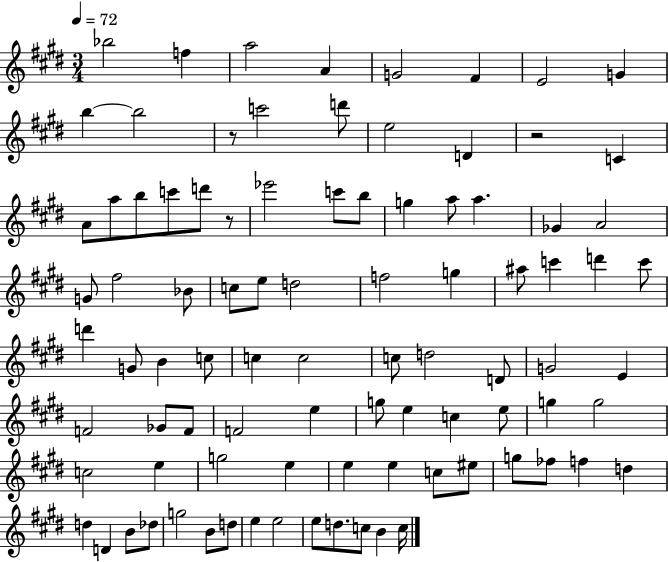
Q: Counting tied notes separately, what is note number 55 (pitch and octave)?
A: F4